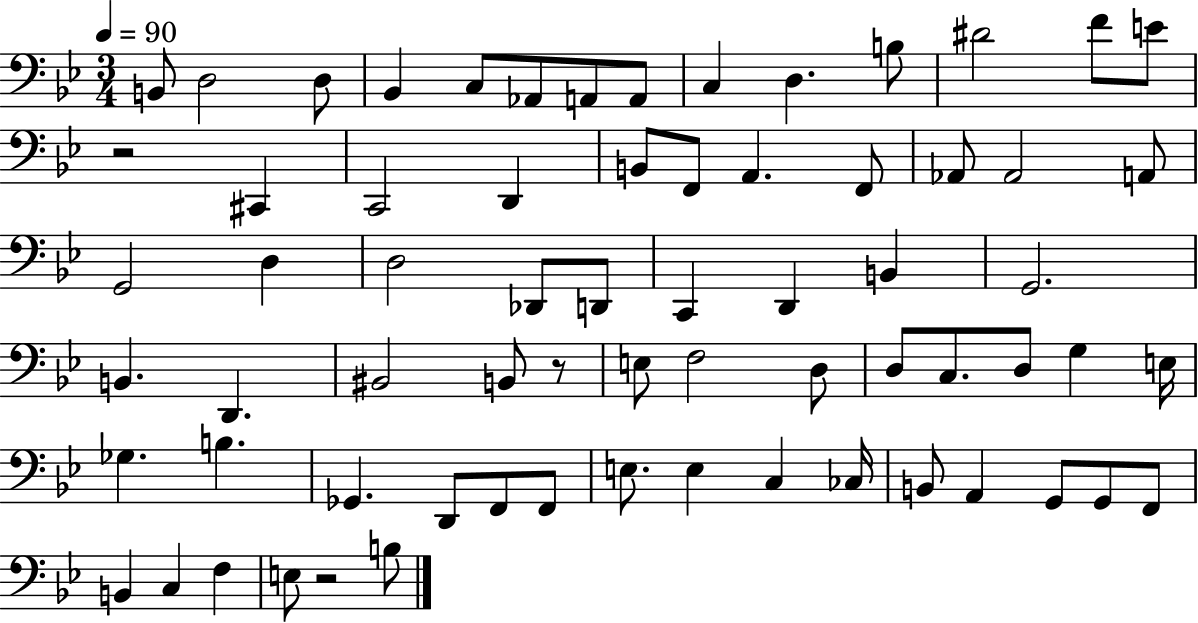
B2/e D3/h D3/e Bb2/q C3/e Ab2/e A2/e A2/e C3/q D3/q. B3/e D#4/h F4/e E4/e R/h C#2/q C2/h D2/q B2/e F2/e A2/q. F2/e Ab2/e Ab2/h A2/e G2/h D3/q D3/h Db2/e D2/e C2/q D2/q B2/q G2/h. B2/q. D2/q. B#2/h B2/e R/e E3/e F3/h D3/e D3/e C3/e. D3/e G3/q E3/s Gb3/q. B3/q. Gb2/q. D2/e F2/e F2/e E3/e. E3/q C3/q Cb3/s B2/e A2/q G2/e G2/e F2/e B2/q C3/q F3/q E3/e R/h B3/e